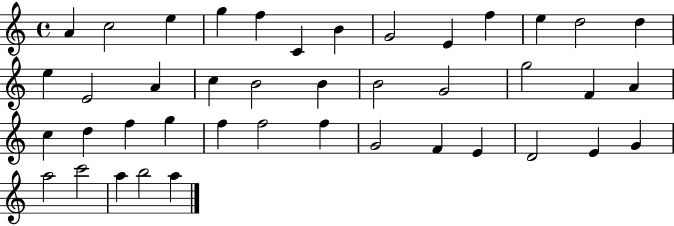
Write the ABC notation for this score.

X:1
T:
M:C
L:1/8
K:C
A2 c4 e2 | g2 f2 C2 B2 | G4 E2 f2 | e2 d4 d2 |
e2 E4 A2 | c2 B4 B2 | B4 G4 | g4 F2 A2 |
c2 d2 f2 g2 | f2 f4 f2 | G4 F2 E2 | D4 E2 G2 |
a4 c'4 | a2 b4 a2 |]